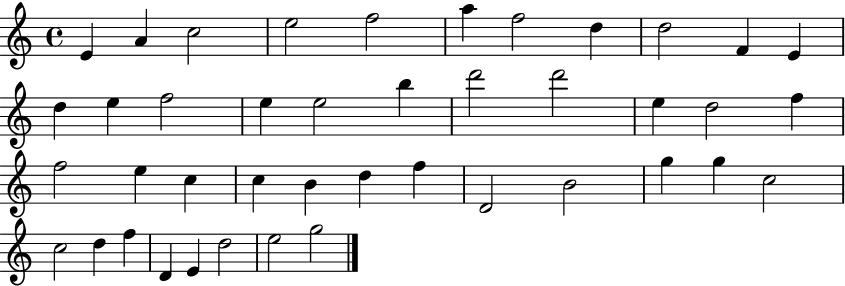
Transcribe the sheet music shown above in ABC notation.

X:1
T:
M:C
L:1/8
K:C
E2 A2 c4 | e4 f4 | a2 f4 d2 | d4 F2 E2 |
d2 e2 f4 | e2 e4 b2 | d'4 d'4 | e2 d4 f2 |
f4 e2 c2 | c2 B2 d2 f2 | D4 B4 | g2 g2 c4 |
c4 d2 f2 | D2 E2 d4 | e4 g4 |]